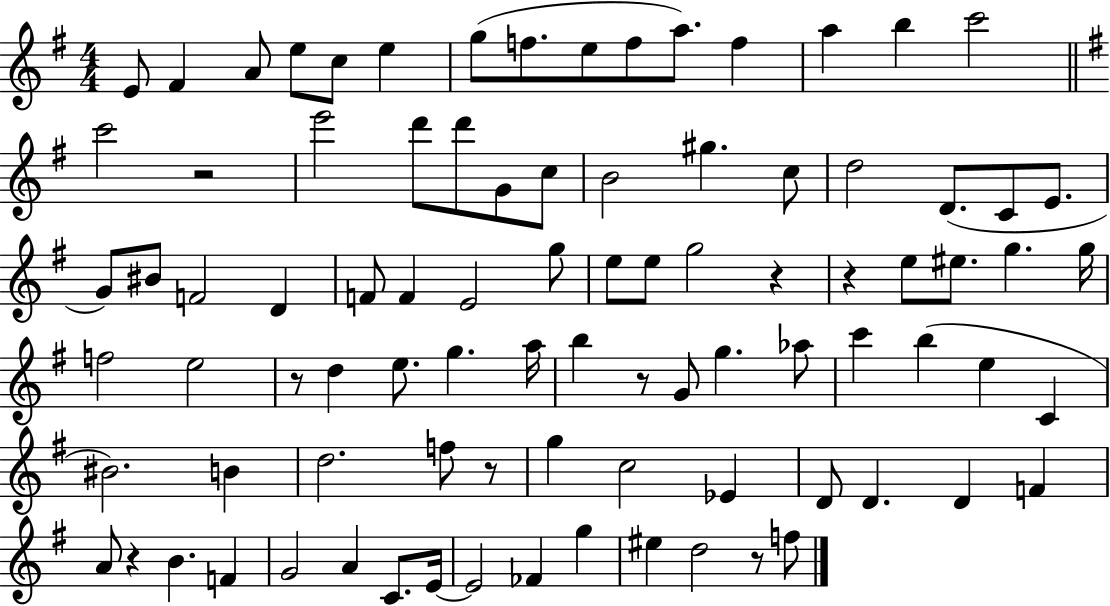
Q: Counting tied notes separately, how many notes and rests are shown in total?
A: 89